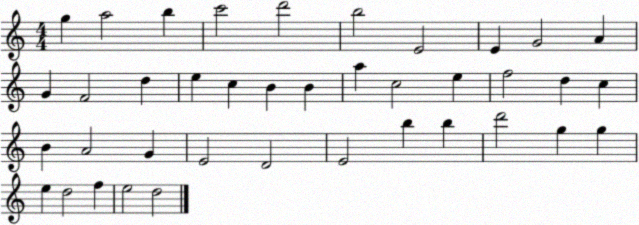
X:1
T:
M:4/4
L:1/8
K:C
g2 a4 b2 | c'4 d'4 | b4 E4 | E2 G4 A2 |
G2 F4 d2 | e2 c2 B2 B2 | a2 c4 e2 | f4 d2 c2 |
B2 A4 G2 | E4 D4 | E4 b2 b2 | d'4 g2 g2 |
e2 d4 f2 | e4 d4 |]